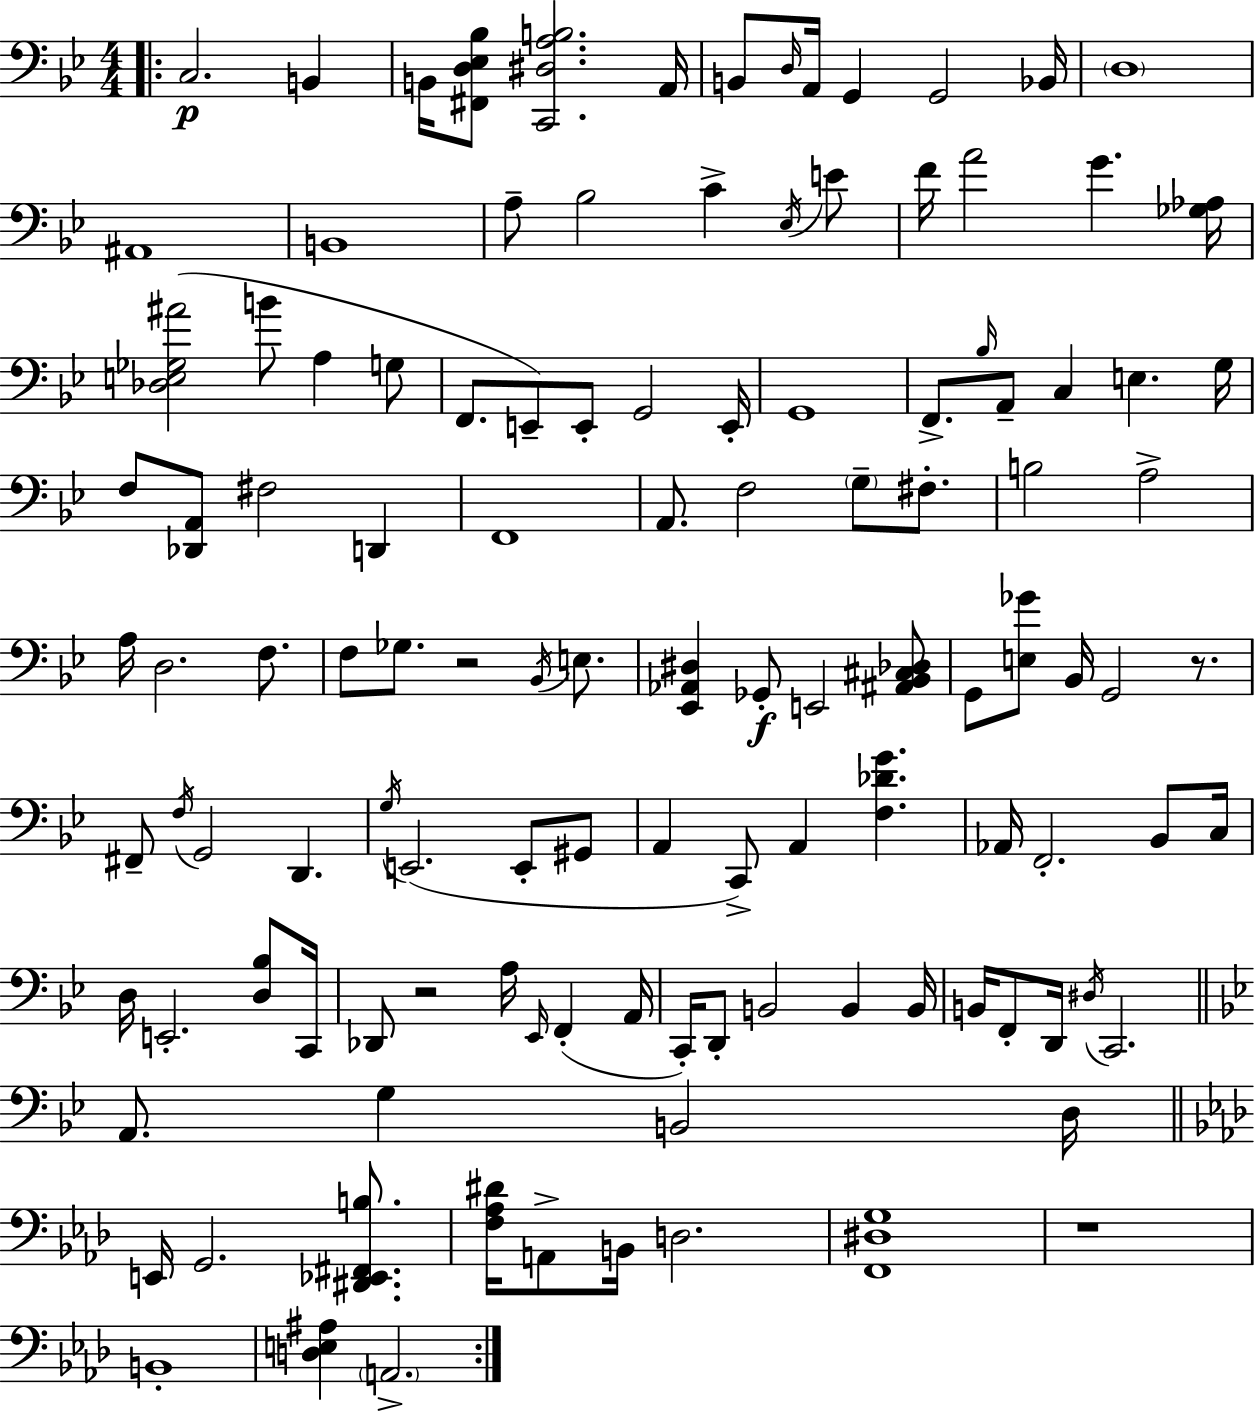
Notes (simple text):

C3/h. B2/q B2/s [F#2,D3,Eb3,Bb3]/e [C2,D#3,A3,B3]/h. A2/s B2/e {D3/s} A2/s G2/q G2/h Bb2/s D3/w A#2/w B2/w A3/e Bb3/h C4/q {Eb3/s} E4/e F4/s A4/h G4/q. [Gb3,Ab3]/s [Db3,E3,Gb3,A#4]/h B4/e A3/q G3/e F2/e. E2/e E2/e G2/h E2/s G2/w F2/e. {Bb3/s} A2/e C3/q E3/q. G3/s F3/e [Db2,A2]/e F#3/h D2/q F2/w A2/e. F3/h G3/e F#3/e. B3/h A3/h A3/s D3/h. F3/e. F3/e Gb3/e. R/h {Bb2/s} E3/e. [Eb2,Ab2,D#3]/q Gb2/e E2/h [A#2,Bb2,C#3,Db3]/e G2/e [E3,Gb4]/e Bb2/s G2/h R/e. F#2/e {F3/s} G2/h D2/q. {G3/s} E2/h. E2/e G#2/e A2/q C2/e A2/q [F3,Db4,G4]/q. Ab2/s F2/h. Bb2/e C3/s D3/s E2/h. [D3,Bb3]/e C2/s Db2/e R/h A3/s {Eb2/s} F2/q A2/s C2/s D2/e B2/h B2/q B2/s B2/s F2/e D2/s {D#3/s} C2/h. A2/e. G3/q B2/h D3/s E2/s G2/h. [D#2,Eb2,F#2,B3]/e. [F3,Ab3,D#4]/s A2/e B2/s D3/h. [F2,D#3,G3]/w R/w B2/w [D3,E3,A#3]/q A2/h.